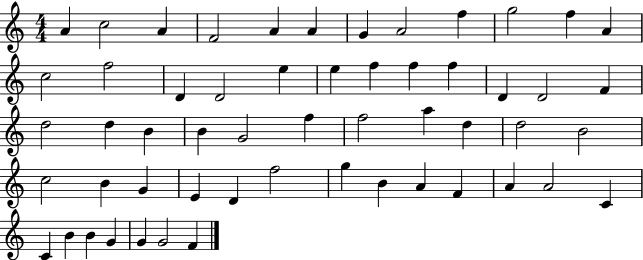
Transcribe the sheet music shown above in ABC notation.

X:1
T:
M:4/4
L:1/8
K:C
A2 c4 A2 | F4 A2 A2 | G2 A4 f2 | g4 f2 A2 |
c4 f4 | D2 D4 e2 | e2 f2 f2 f2 | D2 D4 F2 |
d4 d2 B2 | B2 G4 f2 | f4 a2 d2 | d4 B4 |
c4 B2 G2 | E2 D2 f4 | g2 B2 A2 F2 | A2 A4 C2 |
C2 B2 B2 G2 | G2 G4 F2 |]